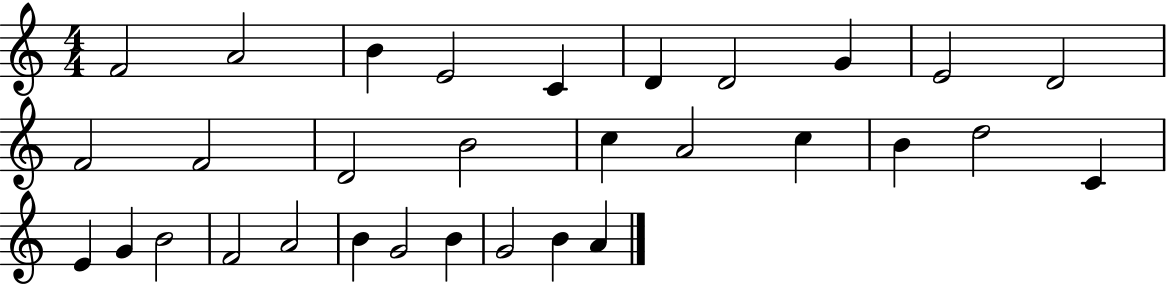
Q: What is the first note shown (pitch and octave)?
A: F4